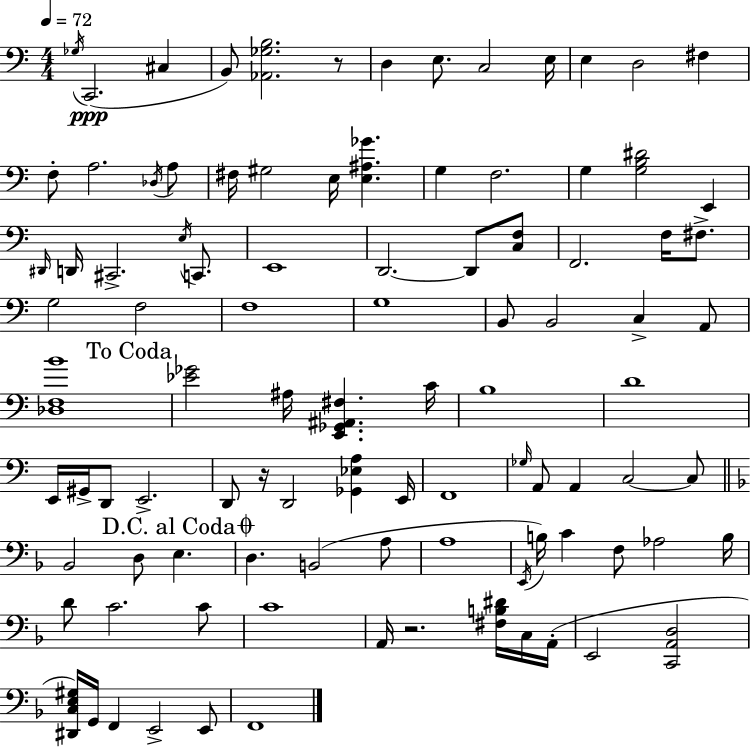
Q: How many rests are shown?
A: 3